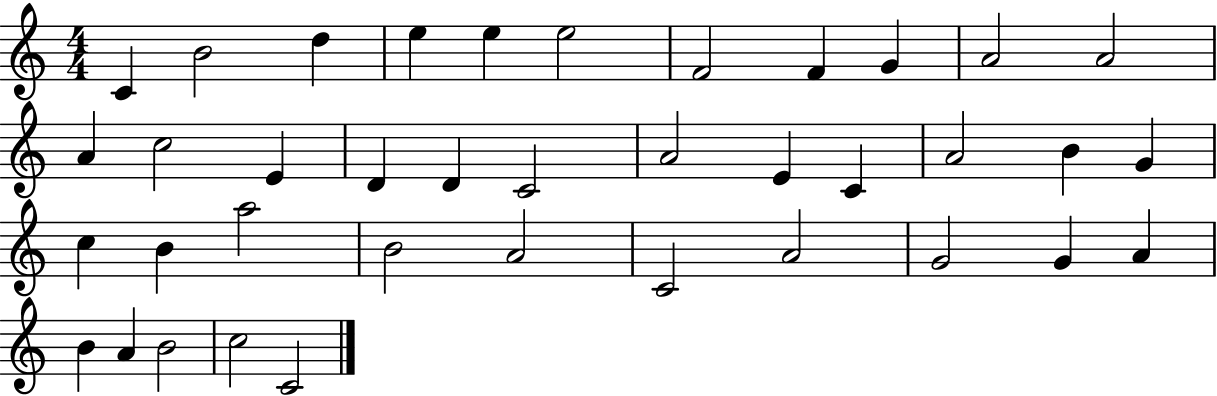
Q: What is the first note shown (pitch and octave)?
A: C4